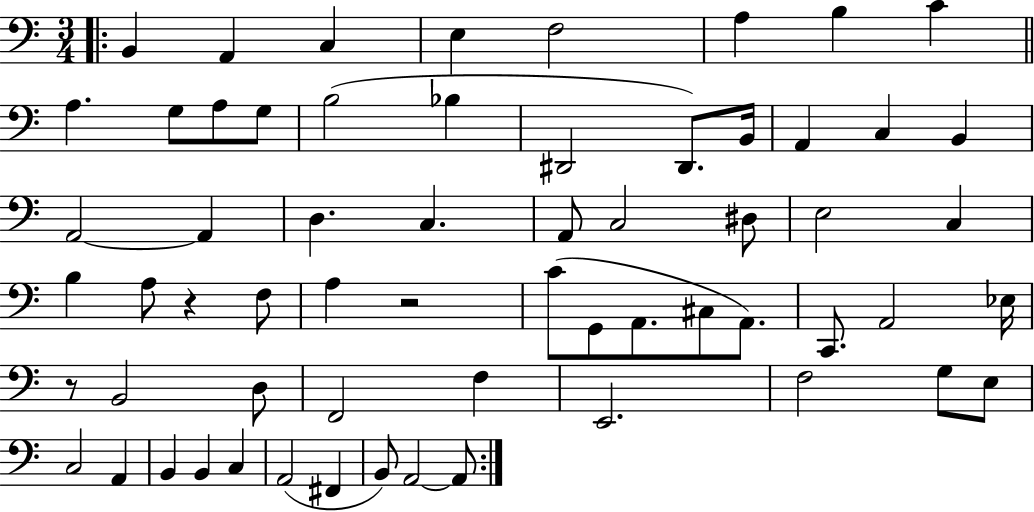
B2/q A2/q C3/q E3/q F3/h A3/q B3/q C4/q A3/q. G3/e A3/e G3/e B3/h Bb3/q D#2/h D#2/e. B2/s A2/q C3/q B2/q A2/h A2/q D3/q. C3/q. A2/e C3/h D#3/e E3/h C3/q B3/q A3/e R/q F3/e A3/q R/h C4/e G2/e A2/e. C#3/e A2/e. C2/e. A2/h Eb3/s R/e B2/h D3/e F2/h F3/q E2/h. F3/h G3/e E3/e C3/h A2/q B2/q B2/q C3/q A2/h F#2/q B2/e A2/h A2/e